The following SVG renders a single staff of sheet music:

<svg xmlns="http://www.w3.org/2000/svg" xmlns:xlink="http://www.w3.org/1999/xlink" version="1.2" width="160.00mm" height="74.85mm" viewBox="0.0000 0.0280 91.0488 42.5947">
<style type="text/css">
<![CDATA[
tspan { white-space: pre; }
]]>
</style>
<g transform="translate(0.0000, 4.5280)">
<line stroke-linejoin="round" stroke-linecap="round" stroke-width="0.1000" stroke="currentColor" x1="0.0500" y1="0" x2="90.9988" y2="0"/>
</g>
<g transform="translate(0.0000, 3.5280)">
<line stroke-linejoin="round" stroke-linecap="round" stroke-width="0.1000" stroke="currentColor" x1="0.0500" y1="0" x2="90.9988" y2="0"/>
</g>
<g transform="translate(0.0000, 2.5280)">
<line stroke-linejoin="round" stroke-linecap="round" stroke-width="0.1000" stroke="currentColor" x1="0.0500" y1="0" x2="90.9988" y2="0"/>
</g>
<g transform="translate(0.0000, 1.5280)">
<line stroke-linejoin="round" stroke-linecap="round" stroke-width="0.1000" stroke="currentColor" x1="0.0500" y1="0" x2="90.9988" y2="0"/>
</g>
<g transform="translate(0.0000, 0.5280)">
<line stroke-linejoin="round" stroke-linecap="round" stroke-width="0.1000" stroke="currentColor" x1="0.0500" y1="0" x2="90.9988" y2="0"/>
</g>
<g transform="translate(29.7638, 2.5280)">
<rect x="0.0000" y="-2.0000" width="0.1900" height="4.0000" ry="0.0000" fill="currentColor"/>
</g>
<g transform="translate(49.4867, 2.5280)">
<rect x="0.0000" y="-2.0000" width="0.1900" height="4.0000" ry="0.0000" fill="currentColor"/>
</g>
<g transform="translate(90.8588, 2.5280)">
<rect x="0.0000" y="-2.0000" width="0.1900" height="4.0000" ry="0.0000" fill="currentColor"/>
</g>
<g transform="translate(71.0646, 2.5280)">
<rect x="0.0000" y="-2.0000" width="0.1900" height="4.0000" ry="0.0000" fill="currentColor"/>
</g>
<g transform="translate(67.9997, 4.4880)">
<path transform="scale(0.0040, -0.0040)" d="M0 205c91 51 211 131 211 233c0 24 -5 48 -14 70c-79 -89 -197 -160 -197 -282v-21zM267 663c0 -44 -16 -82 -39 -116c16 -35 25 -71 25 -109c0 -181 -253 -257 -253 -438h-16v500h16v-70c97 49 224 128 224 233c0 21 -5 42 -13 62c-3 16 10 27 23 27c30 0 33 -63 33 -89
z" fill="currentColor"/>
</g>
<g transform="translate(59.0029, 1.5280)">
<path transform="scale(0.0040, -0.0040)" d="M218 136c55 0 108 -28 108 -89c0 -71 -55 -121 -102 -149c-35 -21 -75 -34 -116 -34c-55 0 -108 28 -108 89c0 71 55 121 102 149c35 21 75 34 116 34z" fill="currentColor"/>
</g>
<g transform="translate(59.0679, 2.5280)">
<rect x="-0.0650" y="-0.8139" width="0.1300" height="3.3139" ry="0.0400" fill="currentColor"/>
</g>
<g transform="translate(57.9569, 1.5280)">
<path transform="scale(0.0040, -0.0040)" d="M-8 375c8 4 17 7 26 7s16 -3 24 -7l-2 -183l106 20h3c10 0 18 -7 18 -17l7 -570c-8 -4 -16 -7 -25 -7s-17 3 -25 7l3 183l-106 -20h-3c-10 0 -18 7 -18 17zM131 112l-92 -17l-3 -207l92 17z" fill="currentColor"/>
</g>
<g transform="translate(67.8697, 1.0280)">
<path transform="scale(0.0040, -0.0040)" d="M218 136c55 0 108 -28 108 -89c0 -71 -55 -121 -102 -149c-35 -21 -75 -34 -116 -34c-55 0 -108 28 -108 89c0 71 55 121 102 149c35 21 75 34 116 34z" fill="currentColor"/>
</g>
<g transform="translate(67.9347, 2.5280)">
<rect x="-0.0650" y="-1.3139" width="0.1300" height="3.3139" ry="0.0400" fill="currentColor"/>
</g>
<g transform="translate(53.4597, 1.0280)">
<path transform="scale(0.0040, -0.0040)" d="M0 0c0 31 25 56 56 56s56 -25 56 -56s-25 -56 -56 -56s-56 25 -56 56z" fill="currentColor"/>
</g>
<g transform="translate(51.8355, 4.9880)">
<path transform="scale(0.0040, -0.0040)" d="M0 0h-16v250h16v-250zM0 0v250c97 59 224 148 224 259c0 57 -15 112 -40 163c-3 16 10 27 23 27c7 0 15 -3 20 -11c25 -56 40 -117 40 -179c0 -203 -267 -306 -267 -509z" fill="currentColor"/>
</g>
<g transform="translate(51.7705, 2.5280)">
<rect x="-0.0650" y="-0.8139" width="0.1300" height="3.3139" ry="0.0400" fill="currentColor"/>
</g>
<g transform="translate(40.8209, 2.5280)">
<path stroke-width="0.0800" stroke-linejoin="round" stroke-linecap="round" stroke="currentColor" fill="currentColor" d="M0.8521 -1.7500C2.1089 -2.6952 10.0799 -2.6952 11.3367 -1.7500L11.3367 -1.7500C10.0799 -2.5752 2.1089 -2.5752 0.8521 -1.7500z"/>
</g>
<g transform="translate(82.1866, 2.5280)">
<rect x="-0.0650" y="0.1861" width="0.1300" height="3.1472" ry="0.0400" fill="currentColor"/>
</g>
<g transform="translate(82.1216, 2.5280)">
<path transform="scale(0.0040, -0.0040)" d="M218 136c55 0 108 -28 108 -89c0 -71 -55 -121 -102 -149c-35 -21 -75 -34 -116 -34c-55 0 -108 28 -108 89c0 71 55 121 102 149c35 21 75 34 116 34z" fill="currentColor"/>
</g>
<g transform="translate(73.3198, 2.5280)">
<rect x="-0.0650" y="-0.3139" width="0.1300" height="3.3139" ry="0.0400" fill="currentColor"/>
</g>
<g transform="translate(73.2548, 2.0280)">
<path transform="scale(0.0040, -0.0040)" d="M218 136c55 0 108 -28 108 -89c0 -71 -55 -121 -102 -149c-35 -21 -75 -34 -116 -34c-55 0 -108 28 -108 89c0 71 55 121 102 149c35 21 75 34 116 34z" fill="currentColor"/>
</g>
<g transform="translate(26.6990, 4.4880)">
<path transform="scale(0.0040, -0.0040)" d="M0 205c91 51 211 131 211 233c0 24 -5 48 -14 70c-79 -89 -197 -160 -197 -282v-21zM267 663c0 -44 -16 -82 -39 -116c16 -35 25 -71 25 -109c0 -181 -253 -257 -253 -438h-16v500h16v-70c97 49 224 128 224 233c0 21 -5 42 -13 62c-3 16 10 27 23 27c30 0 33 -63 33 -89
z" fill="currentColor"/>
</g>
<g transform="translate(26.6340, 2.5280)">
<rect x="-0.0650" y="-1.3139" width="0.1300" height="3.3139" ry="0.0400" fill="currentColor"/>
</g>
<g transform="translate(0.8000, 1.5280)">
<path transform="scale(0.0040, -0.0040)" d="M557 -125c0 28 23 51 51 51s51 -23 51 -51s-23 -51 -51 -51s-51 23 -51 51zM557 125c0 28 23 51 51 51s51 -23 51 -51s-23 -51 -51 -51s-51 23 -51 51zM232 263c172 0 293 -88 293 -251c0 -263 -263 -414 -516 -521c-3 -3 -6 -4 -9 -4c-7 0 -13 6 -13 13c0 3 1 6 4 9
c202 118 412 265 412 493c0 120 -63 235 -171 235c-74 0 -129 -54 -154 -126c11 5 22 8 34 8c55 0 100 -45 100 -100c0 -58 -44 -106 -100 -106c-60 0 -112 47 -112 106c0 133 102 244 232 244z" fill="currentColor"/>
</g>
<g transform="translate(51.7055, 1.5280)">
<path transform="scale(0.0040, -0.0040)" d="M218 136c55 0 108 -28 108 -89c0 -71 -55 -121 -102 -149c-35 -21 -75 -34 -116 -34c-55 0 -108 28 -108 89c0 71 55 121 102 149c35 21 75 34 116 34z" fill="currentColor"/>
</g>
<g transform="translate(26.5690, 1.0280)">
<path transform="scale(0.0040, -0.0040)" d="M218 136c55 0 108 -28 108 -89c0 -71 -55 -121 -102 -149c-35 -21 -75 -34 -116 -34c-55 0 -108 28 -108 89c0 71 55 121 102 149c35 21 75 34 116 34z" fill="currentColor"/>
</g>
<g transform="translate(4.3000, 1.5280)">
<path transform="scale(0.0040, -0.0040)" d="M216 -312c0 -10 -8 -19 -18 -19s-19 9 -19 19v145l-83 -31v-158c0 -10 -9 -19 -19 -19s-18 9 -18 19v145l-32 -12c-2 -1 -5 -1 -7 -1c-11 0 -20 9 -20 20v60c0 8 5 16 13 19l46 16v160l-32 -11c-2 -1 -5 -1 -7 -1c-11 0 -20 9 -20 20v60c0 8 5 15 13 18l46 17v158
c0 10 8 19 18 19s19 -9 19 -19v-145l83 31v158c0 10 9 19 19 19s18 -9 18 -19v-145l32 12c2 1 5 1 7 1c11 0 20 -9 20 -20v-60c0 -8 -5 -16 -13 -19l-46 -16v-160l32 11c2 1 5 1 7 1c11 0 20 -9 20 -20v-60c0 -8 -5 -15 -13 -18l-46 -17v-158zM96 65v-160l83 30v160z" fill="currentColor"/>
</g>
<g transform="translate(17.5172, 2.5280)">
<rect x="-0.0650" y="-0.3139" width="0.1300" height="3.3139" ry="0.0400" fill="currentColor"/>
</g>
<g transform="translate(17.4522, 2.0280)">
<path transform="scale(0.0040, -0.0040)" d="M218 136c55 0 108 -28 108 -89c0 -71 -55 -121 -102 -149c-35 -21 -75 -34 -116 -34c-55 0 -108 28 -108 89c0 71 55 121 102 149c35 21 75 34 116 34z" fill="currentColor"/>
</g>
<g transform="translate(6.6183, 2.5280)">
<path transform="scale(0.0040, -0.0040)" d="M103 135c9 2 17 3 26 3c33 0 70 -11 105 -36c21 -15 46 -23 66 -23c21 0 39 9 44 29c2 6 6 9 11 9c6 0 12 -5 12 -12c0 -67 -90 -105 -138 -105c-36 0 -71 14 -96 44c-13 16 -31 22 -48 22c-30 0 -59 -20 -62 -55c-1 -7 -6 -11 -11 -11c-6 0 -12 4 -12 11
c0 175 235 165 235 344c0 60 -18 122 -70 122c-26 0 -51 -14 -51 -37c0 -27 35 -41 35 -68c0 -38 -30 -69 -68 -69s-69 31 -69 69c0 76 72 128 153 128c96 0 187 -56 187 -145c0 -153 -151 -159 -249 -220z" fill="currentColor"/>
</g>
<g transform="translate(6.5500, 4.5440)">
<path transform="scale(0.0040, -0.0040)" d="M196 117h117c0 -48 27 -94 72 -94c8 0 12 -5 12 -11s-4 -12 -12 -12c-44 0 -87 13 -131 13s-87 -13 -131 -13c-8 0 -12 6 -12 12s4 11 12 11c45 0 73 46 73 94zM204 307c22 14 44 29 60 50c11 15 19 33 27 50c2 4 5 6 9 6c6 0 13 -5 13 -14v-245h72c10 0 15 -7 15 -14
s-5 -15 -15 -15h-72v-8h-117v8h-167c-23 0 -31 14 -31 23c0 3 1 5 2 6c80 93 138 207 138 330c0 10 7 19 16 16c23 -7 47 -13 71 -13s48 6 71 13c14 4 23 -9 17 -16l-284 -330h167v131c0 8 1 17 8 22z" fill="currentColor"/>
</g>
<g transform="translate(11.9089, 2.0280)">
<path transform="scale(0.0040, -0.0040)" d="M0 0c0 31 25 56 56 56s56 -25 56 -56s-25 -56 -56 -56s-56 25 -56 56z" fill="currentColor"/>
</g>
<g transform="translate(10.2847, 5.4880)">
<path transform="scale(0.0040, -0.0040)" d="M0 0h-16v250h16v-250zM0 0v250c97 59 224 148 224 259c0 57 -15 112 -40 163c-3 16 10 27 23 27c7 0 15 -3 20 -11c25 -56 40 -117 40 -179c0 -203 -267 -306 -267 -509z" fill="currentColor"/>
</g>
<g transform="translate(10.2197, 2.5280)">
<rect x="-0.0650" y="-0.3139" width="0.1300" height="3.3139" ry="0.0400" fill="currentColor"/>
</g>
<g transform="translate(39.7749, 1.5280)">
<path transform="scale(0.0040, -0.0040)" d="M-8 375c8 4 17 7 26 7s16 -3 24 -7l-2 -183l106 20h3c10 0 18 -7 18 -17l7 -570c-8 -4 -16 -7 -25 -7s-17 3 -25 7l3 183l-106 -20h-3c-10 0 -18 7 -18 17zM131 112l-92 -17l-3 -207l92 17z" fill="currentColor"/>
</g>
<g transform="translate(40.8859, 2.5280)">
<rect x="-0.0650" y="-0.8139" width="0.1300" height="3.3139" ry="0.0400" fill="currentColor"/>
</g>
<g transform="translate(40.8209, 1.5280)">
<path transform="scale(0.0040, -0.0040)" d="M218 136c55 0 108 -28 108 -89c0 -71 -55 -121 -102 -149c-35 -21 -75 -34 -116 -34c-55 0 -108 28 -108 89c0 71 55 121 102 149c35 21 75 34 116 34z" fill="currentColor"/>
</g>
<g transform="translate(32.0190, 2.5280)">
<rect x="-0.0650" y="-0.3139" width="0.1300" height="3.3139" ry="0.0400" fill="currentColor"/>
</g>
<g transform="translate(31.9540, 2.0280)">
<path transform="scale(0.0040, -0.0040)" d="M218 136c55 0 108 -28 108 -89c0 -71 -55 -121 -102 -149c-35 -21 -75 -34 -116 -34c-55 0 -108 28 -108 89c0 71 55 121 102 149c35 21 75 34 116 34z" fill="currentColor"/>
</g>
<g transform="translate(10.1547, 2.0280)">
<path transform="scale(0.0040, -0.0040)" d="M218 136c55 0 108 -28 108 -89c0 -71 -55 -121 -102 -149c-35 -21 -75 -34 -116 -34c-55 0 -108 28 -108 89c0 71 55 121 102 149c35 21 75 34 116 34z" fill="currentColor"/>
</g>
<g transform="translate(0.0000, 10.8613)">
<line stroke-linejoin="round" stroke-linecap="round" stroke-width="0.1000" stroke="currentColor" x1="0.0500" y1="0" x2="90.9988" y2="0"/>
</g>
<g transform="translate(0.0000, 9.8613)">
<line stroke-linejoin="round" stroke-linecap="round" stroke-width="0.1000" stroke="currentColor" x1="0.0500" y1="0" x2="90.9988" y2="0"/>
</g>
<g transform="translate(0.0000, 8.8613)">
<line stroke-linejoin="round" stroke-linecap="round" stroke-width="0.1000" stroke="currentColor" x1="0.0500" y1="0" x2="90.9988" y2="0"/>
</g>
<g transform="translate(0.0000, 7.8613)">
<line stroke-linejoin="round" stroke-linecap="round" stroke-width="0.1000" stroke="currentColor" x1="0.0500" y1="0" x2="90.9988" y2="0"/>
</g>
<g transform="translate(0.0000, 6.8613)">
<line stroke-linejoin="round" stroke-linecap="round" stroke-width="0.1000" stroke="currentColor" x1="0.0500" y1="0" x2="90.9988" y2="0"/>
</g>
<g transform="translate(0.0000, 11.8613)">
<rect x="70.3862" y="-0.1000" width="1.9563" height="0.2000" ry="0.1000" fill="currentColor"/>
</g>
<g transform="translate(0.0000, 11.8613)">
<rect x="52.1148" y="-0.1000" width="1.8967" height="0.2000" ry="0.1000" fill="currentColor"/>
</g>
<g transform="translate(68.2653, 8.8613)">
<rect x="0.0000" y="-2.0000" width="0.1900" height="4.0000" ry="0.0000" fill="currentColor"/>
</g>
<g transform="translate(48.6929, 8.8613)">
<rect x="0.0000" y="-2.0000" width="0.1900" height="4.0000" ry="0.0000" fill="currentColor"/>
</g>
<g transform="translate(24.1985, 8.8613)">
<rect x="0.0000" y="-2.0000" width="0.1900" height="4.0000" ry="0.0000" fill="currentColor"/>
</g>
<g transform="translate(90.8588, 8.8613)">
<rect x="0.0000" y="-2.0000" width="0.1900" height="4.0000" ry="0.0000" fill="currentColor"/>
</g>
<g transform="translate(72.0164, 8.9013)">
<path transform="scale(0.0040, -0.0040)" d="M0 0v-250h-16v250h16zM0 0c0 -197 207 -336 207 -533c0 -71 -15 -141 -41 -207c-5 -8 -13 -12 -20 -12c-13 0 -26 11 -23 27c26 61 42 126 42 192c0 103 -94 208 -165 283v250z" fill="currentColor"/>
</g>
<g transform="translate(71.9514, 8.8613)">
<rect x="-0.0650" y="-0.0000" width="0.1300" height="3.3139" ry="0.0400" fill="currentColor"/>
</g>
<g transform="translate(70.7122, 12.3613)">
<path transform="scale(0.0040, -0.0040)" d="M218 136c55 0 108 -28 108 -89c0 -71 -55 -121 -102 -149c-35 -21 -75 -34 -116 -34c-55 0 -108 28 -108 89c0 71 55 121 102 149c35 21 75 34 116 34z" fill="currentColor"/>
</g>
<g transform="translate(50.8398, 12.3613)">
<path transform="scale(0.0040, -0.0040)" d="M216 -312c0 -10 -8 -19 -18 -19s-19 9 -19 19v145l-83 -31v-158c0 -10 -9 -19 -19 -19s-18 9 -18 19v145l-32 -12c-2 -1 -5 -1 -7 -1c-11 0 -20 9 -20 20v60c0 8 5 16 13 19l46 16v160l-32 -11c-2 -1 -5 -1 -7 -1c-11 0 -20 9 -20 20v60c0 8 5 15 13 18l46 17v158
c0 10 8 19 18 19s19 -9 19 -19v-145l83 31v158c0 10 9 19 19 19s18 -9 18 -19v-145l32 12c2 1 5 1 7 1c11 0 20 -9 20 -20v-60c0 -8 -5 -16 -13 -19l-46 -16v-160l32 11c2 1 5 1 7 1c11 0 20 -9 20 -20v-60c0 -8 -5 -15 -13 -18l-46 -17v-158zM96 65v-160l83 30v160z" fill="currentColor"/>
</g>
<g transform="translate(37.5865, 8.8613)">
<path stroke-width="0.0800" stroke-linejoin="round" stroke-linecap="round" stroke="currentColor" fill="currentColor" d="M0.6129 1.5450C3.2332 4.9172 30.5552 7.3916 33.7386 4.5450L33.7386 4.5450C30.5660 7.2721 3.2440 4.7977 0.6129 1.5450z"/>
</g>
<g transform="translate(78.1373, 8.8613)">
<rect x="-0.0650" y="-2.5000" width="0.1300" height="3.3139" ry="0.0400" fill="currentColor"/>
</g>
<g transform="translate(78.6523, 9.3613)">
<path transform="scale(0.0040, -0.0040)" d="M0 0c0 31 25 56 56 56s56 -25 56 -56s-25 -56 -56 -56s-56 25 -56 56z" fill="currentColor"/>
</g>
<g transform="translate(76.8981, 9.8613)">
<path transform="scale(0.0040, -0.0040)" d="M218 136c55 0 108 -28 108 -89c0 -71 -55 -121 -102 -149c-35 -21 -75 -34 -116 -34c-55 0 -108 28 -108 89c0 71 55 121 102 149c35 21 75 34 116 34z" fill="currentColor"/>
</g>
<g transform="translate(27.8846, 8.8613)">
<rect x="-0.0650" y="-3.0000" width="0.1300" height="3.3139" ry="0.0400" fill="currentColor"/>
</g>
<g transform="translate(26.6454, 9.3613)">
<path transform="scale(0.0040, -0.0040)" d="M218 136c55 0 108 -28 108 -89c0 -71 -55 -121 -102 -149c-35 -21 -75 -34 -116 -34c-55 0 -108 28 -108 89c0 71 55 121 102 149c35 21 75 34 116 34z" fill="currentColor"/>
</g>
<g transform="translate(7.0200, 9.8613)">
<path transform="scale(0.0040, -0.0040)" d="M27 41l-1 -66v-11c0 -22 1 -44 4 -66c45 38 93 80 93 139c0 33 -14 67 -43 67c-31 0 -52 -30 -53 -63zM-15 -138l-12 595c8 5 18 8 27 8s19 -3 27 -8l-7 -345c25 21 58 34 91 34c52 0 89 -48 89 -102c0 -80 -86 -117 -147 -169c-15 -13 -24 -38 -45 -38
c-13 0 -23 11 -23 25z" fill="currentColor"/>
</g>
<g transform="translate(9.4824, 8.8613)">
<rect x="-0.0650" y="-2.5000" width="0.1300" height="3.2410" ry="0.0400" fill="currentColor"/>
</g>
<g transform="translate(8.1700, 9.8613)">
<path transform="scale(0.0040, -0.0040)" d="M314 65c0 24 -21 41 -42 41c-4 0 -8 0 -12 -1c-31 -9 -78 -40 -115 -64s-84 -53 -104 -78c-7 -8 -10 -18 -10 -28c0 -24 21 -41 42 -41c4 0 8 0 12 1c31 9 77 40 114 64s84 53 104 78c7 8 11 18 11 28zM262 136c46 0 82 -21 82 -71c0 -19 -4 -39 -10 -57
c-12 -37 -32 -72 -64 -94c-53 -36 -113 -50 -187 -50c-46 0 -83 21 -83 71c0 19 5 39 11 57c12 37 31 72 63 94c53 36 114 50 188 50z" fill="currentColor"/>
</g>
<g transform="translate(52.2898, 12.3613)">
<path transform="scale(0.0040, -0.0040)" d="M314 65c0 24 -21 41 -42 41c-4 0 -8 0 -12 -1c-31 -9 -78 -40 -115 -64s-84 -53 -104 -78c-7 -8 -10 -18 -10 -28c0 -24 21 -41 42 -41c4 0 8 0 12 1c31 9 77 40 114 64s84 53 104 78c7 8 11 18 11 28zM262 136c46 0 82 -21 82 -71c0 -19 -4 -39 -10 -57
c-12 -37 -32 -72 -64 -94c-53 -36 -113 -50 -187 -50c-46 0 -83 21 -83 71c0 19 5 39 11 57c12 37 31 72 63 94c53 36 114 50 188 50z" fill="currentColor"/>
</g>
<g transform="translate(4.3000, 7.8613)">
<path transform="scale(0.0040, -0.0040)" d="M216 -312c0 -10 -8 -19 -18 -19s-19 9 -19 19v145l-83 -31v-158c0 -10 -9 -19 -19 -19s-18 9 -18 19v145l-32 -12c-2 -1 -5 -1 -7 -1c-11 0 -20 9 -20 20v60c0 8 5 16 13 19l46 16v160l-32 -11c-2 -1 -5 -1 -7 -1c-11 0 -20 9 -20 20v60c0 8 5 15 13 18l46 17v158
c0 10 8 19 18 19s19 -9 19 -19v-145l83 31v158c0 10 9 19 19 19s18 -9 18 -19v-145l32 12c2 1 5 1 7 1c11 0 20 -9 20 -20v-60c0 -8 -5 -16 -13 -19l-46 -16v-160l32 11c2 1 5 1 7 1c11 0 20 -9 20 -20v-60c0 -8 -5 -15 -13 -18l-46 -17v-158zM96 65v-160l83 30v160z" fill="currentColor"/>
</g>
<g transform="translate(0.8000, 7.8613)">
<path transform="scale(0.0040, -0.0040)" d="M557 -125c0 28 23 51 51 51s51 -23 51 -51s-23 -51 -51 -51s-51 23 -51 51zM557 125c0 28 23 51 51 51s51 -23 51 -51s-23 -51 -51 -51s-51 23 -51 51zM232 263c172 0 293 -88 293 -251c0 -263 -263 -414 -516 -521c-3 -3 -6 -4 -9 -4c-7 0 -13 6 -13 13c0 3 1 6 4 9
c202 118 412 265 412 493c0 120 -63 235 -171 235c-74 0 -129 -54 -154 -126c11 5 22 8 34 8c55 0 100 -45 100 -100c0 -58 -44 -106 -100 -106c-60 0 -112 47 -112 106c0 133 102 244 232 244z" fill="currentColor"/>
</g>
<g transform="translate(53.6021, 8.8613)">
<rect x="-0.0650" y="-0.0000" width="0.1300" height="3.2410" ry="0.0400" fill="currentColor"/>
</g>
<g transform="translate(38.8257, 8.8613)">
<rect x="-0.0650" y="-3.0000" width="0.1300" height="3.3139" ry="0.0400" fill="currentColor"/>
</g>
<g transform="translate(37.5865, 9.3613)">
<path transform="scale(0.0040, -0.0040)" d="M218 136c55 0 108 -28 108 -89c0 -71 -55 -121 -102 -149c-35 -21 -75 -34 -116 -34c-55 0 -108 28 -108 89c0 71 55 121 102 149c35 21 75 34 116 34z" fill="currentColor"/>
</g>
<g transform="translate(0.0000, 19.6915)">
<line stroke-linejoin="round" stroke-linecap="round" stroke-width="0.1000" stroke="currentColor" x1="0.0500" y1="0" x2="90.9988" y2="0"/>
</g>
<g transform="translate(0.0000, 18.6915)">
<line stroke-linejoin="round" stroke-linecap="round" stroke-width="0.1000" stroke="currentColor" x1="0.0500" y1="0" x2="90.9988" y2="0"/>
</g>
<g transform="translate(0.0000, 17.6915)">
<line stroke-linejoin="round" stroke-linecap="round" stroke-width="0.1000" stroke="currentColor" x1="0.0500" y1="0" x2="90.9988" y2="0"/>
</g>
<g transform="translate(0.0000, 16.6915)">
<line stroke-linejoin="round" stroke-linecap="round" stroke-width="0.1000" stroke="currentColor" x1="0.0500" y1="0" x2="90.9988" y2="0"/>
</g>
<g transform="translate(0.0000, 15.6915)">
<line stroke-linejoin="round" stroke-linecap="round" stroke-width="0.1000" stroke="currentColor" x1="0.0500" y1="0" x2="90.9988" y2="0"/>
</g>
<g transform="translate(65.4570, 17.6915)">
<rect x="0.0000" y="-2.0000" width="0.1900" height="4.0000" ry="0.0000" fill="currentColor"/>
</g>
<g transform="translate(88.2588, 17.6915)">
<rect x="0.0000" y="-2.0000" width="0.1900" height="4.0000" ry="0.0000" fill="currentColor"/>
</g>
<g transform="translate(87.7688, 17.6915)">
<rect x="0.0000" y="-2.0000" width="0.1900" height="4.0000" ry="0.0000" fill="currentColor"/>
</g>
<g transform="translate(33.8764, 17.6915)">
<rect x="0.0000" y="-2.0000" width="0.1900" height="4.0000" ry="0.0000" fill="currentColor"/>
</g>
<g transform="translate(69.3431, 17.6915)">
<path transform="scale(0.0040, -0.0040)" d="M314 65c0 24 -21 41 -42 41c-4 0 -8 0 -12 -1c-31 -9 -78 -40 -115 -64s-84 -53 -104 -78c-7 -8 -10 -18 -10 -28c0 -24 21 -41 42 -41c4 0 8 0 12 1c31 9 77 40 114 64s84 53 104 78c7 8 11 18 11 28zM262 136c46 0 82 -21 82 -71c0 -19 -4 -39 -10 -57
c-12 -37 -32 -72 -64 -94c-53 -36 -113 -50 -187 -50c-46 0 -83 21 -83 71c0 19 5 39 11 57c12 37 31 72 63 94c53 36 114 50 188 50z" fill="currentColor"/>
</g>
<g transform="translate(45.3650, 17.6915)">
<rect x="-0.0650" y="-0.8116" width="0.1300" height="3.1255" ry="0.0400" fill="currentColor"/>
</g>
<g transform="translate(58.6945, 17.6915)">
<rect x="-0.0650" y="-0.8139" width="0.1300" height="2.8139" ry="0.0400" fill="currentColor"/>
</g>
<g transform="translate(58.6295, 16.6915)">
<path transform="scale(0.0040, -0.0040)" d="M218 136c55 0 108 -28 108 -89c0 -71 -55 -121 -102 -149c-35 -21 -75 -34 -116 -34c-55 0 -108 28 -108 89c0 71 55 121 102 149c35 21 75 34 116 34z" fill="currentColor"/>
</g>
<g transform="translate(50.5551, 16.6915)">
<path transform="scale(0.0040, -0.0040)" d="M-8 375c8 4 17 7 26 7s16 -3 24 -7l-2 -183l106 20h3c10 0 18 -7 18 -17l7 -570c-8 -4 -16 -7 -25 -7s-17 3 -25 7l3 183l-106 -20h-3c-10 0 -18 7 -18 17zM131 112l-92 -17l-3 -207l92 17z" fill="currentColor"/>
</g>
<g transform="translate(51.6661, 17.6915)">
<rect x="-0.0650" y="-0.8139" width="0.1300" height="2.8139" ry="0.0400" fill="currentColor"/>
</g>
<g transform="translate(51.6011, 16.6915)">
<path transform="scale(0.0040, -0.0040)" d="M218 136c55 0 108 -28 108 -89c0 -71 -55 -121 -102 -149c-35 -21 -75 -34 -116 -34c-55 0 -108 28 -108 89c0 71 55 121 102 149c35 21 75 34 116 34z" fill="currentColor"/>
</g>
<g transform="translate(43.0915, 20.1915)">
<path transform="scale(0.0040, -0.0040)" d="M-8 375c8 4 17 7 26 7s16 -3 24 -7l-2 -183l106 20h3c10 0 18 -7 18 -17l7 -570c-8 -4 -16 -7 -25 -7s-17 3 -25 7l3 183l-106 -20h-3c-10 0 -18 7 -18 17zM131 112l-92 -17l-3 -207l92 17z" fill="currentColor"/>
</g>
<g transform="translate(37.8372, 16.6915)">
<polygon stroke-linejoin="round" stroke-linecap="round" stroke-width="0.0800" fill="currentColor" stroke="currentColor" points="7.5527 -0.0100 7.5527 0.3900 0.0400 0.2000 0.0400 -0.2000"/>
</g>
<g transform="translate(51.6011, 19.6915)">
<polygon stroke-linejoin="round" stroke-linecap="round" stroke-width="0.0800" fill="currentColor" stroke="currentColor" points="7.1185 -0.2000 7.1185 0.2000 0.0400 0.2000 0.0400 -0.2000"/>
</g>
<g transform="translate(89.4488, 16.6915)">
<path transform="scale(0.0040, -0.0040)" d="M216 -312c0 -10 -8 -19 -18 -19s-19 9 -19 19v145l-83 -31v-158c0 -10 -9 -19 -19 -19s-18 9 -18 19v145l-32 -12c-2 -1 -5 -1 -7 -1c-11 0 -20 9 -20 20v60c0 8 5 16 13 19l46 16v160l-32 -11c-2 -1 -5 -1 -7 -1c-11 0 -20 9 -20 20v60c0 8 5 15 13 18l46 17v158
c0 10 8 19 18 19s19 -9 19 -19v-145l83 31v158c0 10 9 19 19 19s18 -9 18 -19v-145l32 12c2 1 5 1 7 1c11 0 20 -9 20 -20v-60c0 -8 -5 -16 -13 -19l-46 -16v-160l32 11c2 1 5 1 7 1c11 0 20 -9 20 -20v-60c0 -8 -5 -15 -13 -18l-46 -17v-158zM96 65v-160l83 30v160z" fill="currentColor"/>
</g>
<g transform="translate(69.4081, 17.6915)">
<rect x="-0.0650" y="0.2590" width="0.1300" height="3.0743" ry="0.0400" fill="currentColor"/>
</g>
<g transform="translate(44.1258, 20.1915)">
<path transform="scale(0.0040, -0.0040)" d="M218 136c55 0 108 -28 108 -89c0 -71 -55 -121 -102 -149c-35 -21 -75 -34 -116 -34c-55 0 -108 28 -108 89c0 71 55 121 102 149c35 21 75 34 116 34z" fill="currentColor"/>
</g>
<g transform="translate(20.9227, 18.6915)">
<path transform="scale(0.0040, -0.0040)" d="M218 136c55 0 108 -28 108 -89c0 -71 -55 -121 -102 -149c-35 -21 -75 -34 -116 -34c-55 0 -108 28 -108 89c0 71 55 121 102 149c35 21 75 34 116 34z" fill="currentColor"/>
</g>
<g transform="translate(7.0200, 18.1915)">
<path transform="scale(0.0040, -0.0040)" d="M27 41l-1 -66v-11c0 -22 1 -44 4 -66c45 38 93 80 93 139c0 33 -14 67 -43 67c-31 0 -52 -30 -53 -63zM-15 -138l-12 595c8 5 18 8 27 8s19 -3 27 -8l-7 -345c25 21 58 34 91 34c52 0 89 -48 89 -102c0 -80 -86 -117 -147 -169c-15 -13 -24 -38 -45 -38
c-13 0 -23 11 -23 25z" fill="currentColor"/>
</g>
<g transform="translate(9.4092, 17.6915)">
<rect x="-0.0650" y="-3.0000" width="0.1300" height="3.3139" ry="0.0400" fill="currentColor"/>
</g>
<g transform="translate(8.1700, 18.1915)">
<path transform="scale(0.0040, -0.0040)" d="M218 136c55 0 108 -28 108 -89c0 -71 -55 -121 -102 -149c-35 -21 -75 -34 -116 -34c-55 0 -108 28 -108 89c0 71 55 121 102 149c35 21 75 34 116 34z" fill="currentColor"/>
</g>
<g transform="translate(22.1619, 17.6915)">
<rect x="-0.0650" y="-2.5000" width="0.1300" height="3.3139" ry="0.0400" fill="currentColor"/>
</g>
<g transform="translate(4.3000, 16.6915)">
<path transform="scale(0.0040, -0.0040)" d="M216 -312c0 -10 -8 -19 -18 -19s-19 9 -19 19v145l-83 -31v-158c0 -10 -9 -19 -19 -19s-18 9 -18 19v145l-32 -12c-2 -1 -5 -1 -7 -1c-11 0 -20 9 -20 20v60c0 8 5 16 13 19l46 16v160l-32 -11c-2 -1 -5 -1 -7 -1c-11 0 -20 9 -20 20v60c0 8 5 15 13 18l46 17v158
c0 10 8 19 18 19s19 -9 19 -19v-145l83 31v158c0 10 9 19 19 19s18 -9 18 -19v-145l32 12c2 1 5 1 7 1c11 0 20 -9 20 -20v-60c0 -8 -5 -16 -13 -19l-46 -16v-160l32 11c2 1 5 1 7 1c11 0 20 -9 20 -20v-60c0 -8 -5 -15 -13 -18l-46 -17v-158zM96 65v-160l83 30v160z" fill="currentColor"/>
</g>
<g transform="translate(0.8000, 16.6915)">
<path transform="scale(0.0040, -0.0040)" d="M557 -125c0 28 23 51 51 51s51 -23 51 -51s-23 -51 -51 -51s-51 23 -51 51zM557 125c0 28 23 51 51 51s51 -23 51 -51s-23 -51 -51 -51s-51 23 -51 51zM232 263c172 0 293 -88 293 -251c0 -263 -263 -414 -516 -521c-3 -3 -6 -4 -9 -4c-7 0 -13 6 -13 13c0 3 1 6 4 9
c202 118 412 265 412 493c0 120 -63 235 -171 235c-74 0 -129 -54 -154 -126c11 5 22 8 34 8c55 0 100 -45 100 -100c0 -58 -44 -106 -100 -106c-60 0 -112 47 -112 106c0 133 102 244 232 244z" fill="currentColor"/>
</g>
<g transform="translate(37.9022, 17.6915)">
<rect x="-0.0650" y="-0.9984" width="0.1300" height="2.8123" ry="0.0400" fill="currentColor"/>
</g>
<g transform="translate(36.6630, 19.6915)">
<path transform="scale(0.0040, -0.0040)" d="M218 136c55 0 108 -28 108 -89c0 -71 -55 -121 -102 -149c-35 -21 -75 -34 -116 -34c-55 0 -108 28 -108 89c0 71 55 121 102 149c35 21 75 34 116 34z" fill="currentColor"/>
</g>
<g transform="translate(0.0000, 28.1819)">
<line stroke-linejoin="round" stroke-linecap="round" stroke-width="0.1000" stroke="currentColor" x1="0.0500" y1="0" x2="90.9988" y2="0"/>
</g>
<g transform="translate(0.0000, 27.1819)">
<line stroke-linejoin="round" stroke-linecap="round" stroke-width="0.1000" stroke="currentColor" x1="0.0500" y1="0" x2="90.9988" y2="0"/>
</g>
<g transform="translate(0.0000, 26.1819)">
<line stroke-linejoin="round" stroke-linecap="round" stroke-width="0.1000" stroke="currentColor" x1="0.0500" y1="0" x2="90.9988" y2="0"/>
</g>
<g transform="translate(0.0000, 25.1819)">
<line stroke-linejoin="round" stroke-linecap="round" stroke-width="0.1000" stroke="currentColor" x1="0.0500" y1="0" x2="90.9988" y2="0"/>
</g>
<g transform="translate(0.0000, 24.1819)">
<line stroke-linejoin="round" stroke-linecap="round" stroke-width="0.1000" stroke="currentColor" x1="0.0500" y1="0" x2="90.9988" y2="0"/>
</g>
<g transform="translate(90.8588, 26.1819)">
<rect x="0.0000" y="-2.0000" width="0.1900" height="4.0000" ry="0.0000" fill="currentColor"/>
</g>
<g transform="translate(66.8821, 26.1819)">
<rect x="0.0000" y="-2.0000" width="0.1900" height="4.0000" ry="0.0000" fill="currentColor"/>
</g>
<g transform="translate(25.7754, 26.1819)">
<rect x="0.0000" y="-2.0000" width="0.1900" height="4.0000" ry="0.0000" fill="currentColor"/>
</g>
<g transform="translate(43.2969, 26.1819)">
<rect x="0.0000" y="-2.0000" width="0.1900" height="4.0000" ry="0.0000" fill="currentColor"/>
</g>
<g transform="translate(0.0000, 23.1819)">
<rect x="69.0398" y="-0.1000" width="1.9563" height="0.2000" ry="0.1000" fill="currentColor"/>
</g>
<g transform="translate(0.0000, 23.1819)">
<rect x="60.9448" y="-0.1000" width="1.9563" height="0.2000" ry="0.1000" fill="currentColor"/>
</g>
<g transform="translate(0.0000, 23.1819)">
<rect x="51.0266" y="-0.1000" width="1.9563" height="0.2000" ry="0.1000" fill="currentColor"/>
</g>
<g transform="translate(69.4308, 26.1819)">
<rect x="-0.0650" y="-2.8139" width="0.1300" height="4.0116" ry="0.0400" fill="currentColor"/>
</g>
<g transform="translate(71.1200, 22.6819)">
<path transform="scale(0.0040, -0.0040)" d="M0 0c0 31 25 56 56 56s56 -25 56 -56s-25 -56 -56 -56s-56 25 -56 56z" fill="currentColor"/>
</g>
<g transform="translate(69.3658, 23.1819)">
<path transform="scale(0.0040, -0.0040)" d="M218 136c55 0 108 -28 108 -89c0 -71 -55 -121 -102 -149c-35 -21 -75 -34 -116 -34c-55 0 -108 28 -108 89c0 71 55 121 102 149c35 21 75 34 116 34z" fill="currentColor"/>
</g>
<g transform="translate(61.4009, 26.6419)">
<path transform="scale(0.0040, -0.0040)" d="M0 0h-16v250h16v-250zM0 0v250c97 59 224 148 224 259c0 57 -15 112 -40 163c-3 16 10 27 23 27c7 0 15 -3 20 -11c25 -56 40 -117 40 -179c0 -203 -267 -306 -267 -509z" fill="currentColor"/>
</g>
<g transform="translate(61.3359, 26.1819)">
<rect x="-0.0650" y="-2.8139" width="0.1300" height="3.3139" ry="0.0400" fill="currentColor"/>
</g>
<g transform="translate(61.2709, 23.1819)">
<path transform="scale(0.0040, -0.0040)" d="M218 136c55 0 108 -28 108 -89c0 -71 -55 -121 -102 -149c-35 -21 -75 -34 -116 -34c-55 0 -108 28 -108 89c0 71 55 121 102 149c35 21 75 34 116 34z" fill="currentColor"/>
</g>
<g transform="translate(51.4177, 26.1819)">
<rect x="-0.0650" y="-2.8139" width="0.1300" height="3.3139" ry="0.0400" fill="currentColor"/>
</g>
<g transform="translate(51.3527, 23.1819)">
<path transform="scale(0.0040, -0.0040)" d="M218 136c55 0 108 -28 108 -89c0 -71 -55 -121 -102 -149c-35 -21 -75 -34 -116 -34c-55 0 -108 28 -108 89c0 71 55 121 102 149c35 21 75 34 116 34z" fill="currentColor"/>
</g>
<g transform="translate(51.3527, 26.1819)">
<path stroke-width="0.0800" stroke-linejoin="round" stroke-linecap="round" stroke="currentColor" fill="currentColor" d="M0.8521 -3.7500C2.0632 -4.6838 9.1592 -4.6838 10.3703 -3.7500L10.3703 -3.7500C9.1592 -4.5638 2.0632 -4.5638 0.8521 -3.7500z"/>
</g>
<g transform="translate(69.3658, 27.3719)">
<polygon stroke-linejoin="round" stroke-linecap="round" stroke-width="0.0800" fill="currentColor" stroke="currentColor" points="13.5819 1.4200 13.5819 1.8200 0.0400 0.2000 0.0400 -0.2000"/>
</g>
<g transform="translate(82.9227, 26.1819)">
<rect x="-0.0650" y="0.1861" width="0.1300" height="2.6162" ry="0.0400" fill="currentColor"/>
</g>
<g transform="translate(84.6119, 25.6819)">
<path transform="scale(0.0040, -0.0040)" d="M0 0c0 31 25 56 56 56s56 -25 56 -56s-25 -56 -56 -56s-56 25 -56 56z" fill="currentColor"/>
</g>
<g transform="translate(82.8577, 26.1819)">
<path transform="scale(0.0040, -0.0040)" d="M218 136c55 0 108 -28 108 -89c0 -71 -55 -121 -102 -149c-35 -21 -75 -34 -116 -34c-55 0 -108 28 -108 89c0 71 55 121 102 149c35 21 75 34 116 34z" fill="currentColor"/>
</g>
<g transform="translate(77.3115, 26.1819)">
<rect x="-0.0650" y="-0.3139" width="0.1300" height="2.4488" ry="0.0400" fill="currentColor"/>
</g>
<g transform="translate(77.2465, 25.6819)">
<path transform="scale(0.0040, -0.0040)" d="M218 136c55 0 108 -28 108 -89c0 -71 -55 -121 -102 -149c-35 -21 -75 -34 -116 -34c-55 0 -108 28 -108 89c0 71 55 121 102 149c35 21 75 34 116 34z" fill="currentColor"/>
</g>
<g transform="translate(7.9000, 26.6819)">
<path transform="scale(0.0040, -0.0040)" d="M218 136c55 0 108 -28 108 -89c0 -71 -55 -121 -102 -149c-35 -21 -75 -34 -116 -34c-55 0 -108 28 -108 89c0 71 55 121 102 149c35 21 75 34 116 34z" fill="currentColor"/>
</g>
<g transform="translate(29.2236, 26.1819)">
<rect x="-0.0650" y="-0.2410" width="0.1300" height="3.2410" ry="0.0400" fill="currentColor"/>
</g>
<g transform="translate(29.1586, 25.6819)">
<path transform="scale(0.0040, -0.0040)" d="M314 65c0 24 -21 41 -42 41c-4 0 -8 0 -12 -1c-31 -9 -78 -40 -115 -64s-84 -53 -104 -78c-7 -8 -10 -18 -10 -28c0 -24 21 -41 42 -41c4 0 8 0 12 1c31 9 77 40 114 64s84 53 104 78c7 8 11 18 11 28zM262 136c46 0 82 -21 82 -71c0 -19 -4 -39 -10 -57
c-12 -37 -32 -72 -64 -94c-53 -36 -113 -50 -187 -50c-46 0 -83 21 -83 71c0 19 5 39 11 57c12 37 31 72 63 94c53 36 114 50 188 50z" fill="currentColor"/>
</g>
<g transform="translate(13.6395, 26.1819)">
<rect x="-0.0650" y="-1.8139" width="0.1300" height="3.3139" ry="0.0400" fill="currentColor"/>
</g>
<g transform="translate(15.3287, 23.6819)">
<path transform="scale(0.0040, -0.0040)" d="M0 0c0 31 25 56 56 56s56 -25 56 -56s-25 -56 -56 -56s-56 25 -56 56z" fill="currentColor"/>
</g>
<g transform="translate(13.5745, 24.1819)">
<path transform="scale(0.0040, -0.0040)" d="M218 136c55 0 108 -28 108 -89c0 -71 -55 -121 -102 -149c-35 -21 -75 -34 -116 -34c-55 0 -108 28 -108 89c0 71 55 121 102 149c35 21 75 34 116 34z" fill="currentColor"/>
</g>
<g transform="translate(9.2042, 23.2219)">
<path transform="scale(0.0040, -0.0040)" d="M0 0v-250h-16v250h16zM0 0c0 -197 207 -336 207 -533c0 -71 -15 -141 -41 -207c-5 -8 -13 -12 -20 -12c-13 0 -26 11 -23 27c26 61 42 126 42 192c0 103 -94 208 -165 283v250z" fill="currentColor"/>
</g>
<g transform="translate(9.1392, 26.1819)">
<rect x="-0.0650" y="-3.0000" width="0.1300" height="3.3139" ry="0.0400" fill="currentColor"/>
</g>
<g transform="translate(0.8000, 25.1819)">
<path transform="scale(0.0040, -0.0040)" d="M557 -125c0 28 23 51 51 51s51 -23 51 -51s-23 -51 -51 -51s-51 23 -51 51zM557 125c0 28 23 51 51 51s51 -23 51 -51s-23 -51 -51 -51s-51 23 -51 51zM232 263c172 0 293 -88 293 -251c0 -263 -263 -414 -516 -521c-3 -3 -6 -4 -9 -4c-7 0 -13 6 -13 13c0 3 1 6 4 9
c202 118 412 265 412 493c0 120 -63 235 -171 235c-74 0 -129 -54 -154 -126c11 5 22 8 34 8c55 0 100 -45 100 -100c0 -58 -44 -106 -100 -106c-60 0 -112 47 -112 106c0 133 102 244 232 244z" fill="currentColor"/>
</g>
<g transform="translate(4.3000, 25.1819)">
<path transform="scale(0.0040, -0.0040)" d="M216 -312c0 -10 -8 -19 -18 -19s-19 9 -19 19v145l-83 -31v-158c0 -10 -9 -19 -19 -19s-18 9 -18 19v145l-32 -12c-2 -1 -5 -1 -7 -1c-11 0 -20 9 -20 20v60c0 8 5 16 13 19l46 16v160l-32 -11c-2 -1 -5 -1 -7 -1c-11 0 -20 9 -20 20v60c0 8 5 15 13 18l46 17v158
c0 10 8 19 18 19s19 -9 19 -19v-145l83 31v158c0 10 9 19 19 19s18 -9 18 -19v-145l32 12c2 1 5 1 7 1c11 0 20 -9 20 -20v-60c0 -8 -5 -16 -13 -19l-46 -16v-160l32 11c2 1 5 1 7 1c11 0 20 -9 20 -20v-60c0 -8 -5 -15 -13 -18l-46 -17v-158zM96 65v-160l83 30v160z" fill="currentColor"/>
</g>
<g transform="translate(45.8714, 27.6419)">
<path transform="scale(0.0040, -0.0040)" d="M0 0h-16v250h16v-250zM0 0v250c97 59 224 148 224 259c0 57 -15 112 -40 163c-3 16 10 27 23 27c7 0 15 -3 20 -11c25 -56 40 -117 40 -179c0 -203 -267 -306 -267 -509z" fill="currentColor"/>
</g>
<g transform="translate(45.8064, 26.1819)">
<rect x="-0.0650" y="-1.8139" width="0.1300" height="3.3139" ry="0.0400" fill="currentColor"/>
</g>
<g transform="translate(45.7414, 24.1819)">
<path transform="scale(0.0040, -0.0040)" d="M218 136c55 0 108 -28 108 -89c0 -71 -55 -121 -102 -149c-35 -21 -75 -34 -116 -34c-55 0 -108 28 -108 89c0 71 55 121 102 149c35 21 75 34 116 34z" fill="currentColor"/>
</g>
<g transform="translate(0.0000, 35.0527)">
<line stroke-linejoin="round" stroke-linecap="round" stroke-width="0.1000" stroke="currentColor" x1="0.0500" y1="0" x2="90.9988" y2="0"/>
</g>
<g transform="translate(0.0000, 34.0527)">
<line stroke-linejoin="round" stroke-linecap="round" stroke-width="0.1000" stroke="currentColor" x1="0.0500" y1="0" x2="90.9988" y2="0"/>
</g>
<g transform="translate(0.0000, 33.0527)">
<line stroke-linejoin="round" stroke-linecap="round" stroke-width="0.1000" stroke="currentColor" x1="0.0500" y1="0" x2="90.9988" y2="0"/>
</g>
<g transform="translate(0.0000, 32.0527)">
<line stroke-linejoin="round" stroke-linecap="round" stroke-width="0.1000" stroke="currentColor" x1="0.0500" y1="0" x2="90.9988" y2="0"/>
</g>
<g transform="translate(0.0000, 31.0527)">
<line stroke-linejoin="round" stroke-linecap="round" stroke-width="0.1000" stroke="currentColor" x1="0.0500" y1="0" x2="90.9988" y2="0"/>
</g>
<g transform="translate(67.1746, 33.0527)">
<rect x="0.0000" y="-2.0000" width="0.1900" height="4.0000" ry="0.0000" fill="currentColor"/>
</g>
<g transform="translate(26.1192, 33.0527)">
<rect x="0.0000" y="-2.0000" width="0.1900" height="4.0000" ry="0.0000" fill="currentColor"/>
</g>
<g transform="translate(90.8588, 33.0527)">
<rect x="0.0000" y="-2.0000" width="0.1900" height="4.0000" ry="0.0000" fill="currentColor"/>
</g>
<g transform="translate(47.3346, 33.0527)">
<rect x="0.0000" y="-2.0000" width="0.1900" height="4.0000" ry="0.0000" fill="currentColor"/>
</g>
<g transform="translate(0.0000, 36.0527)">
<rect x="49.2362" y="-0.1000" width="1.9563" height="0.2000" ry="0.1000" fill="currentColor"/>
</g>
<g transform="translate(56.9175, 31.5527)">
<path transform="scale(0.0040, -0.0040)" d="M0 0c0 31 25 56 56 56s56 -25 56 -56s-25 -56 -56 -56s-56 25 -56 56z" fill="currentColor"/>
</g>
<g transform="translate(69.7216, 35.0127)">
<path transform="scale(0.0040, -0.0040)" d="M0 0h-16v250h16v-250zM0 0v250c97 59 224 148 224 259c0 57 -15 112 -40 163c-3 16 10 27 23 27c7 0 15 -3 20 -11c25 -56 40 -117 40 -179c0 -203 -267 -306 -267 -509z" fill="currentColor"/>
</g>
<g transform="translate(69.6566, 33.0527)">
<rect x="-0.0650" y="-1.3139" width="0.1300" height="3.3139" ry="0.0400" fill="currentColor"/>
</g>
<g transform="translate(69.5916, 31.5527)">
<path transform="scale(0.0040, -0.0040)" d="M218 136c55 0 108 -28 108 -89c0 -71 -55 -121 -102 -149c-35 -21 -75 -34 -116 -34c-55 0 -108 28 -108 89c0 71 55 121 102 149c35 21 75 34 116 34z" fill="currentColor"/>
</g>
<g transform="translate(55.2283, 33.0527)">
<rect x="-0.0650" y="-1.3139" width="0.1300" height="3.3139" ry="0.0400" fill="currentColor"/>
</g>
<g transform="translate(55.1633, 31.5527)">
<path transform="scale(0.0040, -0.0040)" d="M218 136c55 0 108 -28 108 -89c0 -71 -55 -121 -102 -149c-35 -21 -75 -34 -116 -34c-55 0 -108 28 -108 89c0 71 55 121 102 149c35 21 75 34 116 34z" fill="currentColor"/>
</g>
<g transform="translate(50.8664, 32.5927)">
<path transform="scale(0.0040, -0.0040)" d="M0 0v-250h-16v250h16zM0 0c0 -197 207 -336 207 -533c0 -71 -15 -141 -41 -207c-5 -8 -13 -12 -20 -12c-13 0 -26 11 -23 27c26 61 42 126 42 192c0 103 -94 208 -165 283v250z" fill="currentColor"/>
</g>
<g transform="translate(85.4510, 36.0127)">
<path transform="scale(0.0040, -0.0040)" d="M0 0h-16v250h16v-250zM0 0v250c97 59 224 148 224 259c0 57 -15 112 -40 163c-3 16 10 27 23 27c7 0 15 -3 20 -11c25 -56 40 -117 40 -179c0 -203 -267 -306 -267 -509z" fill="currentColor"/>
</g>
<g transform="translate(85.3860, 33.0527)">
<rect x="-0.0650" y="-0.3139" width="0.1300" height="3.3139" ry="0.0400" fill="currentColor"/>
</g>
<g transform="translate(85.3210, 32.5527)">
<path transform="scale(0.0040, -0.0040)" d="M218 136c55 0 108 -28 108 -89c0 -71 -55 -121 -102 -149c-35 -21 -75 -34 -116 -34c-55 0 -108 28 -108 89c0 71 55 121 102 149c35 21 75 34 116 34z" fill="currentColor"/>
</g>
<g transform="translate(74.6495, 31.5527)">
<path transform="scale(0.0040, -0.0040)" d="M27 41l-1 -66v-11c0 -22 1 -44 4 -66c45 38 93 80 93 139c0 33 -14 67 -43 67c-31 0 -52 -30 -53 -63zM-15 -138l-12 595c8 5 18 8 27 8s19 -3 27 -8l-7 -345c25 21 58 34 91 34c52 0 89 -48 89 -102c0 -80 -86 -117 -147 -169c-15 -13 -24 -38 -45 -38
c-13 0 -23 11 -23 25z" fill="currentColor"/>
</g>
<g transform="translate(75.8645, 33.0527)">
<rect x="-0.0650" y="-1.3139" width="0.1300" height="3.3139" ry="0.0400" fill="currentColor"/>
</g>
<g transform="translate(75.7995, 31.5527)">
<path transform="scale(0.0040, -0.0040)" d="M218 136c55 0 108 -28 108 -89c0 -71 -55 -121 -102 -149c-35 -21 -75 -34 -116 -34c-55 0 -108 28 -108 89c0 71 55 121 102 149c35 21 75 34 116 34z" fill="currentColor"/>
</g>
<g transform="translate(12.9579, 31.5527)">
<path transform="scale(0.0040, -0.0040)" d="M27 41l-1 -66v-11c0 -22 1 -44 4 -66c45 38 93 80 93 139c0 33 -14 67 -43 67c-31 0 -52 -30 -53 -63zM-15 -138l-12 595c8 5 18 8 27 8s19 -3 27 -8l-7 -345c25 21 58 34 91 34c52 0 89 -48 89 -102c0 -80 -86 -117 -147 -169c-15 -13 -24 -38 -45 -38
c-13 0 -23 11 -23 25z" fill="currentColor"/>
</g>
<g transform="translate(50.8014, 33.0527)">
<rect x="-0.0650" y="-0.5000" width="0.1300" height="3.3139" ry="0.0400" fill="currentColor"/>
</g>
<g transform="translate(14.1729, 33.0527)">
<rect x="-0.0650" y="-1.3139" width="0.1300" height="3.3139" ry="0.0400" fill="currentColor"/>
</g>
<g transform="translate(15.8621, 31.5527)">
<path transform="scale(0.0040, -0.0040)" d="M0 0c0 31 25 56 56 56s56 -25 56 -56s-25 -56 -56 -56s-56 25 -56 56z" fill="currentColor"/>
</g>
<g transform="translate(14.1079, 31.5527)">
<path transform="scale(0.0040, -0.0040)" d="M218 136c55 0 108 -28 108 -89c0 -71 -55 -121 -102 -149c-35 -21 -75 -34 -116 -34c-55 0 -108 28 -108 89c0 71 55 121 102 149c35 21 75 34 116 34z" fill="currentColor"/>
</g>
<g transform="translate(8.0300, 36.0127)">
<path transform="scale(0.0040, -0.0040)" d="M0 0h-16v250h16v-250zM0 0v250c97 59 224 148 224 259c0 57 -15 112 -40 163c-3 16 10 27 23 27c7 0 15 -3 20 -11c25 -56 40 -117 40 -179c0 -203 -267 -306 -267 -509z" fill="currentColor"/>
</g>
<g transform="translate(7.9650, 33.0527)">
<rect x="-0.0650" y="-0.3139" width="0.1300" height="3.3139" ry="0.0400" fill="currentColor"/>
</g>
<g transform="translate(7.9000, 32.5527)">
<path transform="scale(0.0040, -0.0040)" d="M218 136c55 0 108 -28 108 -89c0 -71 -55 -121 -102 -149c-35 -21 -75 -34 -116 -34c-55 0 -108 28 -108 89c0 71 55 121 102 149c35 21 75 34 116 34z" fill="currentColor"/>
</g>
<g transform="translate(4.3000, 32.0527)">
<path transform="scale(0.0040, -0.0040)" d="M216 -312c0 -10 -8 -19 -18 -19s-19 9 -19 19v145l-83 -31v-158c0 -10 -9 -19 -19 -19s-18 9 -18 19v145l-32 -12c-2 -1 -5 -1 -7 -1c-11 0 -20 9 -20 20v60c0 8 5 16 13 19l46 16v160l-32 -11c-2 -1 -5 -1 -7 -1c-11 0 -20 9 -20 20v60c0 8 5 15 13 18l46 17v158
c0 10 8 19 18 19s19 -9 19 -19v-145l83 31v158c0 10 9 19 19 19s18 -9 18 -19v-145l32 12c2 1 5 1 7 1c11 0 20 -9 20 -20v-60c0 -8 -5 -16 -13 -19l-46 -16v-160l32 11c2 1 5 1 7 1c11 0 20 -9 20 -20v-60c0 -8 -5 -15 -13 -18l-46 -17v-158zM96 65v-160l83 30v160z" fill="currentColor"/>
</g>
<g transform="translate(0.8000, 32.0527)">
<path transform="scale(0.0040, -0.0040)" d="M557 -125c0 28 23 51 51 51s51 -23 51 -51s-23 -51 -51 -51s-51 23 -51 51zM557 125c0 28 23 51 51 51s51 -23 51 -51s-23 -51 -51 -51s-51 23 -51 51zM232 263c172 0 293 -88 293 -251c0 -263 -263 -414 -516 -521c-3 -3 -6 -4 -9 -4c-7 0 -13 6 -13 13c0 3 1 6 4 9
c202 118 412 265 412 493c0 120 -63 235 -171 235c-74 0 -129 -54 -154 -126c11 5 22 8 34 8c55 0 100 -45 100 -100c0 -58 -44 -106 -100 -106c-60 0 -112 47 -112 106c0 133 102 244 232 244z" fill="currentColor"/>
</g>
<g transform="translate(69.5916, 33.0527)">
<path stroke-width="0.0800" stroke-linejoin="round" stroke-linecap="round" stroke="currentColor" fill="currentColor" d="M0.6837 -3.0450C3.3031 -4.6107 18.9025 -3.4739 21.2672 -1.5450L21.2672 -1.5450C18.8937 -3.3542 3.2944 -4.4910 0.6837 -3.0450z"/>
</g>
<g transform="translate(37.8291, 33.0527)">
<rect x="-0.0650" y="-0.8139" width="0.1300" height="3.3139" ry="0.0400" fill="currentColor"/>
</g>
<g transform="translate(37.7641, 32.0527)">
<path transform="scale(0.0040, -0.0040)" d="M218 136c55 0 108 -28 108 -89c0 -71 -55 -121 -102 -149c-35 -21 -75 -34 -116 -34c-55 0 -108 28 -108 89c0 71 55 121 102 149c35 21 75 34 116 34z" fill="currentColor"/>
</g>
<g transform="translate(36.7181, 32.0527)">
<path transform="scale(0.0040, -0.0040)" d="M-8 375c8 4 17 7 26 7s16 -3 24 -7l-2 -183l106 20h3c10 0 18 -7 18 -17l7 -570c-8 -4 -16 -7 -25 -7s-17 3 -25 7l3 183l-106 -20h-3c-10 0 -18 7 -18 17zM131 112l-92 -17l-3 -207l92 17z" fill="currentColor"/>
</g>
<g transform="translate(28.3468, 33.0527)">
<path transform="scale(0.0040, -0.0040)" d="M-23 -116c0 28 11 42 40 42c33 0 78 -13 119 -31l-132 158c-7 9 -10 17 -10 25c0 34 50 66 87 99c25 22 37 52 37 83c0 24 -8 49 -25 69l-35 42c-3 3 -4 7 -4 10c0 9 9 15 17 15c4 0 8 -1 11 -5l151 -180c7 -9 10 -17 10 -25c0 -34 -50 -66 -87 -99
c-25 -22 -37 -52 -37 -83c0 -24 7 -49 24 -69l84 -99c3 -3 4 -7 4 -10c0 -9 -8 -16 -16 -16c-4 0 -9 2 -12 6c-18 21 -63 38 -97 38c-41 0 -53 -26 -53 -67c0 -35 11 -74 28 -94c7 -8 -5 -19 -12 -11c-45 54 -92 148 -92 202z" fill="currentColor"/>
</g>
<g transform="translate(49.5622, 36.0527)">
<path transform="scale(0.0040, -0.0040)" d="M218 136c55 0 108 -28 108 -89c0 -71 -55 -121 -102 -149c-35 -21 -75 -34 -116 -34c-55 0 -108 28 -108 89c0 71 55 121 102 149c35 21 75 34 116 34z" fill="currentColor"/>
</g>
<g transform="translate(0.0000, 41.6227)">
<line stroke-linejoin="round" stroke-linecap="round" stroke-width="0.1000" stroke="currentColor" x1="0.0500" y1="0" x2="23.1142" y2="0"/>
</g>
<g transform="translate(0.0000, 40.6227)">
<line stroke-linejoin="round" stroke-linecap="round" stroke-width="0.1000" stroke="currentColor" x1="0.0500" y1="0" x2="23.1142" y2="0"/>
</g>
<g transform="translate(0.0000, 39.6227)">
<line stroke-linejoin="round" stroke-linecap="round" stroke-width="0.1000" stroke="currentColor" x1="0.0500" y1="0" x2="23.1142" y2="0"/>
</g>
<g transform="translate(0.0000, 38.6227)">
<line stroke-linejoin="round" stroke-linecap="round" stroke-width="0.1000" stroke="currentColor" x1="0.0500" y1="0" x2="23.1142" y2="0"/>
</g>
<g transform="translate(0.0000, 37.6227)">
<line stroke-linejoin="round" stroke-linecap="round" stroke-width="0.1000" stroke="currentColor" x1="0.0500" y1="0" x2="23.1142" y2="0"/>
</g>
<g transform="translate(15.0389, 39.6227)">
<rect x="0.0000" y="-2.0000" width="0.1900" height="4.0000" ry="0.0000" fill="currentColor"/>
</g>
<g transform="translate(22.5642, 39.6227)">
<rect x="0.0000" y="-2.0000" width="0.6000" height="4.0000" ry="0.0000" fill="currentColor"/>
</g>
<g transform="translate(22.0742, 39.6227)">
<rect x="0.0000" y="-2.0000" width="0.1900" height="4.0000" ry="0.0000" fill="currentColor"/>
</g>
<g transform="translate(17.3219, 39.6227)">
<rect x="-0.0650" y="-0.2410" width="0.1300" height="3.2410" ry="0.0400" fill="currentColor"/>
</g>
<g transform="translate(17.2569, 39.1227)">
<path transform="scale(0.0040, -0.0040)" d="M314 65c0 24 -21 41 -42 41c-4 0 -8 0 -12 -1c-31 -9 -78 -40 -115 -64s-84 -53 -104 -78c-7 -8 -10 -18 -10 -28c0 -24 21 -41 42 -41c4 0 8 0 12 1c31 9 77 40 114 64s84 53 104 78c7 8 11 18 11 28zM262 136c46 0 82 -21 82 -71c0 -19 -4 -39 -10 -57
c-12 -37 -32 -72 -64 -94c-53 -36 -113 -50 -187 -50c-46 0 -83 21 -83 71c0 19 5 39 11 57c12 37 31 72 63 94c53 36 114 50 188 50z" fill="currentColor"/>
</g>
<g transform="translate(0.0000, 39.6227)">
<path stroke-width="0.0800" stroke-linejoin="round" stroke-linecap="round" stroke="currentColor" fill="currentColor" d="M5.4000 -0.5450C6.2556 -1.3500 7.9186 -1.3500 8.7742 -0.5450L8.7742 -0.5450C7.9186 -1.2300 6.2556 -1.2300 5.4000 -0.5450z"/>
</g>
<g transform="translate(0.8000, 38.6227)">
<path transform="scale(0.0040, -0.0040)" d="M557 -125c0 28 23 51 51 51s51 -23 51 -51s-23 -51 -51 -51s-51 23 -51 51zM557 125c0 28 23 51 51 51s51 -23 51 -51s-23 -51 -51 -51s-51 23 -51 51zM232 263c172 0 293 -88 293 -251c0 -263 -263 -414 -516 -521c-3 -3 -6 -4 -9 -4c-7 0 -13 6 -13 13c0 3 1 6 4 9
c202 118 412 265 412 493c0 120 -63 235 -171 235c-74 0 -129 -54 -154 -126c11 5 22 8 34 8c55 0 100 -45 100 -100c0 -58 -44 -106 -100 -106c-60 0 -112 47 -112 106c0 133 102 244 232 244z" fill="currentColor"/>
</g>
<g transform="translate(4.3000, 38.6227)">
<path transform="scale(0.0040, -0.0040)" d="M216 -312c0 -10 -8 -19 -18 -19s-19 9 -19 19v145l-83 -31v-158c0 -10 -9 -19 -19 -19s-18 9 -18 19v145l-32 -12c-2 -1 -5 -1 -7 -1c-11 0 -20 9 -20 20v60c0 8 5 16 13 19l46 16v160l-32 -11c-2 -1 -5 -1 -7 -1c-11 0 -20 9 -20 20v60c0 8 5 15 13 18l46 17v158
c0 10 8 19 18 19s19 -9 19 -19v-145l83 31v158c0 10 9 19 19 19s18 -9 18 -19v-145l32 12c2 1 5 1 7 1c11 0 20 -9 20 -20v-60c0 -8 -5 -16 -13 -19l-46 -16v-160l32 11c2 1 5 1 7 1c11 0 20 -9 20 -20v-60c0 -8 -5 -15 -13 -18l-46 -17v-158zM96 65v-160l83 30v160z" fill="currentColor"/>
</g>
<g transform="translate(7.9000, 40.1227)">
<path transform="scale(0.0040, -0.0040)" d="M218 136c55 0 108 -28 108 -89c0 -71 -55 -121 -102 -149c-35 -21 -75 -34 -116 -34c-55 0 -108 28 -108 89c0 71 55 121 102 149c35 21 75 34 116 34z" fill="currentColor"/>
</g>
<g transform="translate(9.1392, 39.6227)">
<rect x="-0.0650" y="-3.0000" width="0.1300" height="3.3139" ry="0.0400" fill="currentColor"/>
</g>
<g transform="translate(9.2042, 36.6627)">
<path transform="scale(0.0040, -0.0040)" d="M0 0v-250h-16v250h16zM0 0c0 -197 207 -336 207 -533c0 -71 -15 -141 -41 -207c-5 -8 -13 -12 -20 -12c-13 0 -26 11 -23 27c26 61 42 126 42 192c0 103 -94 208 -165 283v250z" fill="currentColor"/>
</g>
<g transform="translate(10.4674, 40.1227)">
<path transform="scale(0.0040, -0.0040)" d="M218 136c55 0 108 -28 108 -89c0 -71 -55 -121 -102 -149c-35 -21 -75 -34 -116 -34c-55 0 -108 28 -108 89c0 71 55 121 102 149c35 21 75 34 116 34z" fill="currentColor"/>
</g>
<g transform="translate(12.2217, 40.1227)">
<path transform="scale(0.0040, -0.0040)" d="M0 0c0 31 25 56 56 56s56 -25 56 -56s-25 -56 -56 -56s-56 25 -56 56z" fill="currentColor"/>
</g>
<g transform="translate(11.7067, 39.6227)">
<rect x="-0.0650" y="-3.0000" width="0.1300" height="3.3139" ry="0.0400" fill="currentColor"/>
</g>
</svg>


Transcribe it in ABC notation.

X:1
T:
M:2/4
L:1/8
K:G clef=bass
E,3/2 E,2 G,/2 | E,2 =F,2- | =F,3/2 =F,2 G,/2 | E,2 D,2 |
_B,,4 | C,2 (C,2 | ^D,,4 | D,,) B,,3 |
_C,2 B,,2 | G,, =F,, =F, =F, | D,4 ||
K:Em clef=bass
C, A,3 | E,4 | A, C2- C | C3/2 E, D,3/2 |
E, _G,3 | z2 =F,2 | E,, G,3 | (G, _G,2 E, |
C,) C,3 | E,4 |]